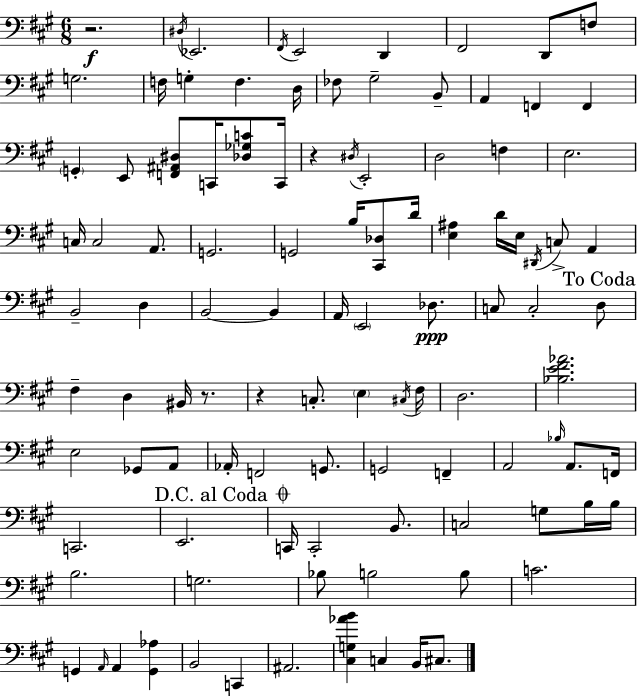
R/h. {D#3/s} Eb2/h. {F#2/s} E2/h D2/q F#2/h D2/e F3/e G3/h. F3/s G3/q F3/q. D3/s Fb3/e G#3/h B2/e A2/q F2/q F2/q G2/q E2/e [F2,A#2,D#3]/e C2/s [Db3,Gb3,C4]/e C2/s R/q {D#3/s} E2/h D3/h F3/q E3/h. C3/s C3/h A2/e. G2/h. G2/h B3/s [C#2,Db3]/e D4/s [E3,A#3]/q D4/s E3/s {D#2/s} C3/e A2/q B2/h D3/q B2/h B2/q A2/s E2/h Db3/e. C3/e C3/h D3/e F#3/q D3/q B#2/s R/e. R/q C3/e. E3/q {C#3/s} F#3/s D3/h. [Bb3,E4,F#4,Ab4]/h. E3/h Gb2/e A2/e Ab2/s F2/h G2/e. G2/h F2/q A2/h {Bb3/s} A2/e. F2/s C2/h. E2/h. C2/s C2/h B2/e. C3/h G3/e B3/s B3/s B3/h. G3/h. Bb3/e B3/h B3/e C4/h. G2/q {A2/s} A2/q [G2,Ab3]/q B2/h C2/q A#2/h. [C#3,G3,Ab4,B4]/q C3/q B2/s C#3/e.